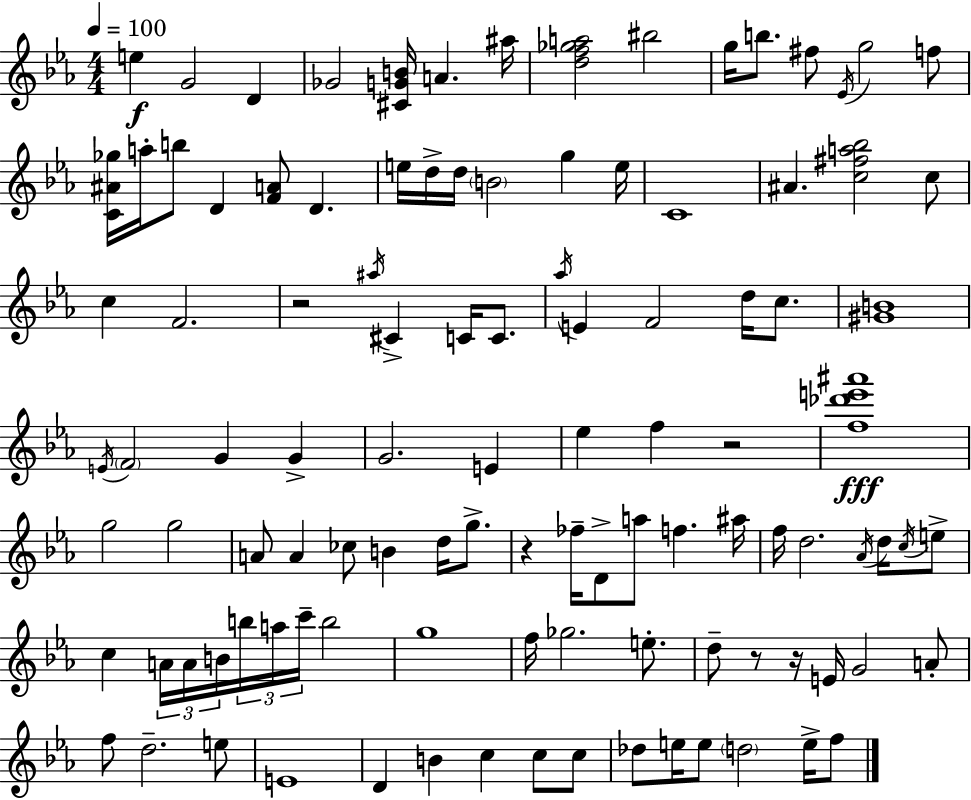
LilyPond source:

{
  \clef treble
  \numericTimeSignature
  \time 4/4
  \key c \minor
  \tempo 4 = 100
  e''4\f g'2 d'4 | ges'2 <cis' g' b'>16 a'4. ais''16 | <d'' f'' ges'' a''>2 bis''2 | g''16 b''8. fis''8 \acciaccatura { ees'16 } g''2 f''8 | \break <c' ais' ges''>16 a''16-. b''8 d'4 <f' a'>8 d'4. | e''16 d''16-> d''16 \parenthesize b'2 g''4 e''16 | c'1 | ais'4. <c'' fis'' a'' bes''>2 c''8 | \break c''4 f'2. | r2 \acciaccatura { ais''16 } cis'4-> c'16 c'8. | \acciaccatura { aes''16 } e'4 f'2 d''16 c''8. | <gis' b'>1 | \break \acciaccatura { e'16 } \parenthesize f'2 g'4 g'4-> | g'2. e'4 | ees''4 f''4 r2 | <f'' des''' e''' ais'''>1\fff | \break g''2 g''2 | a'8 a'4 ces''8 b'4 d''16 g''8.-> | r4 fes''16-- d'8-> a''8 f''4. ais''16 | f''16 d''2. \acciaccatura { aes'16 } d''16 \acciaccatura { c''16 } e''8-> | \break c''4 \tuplet 3/2 { a'16 a'16 b'16 } \tuplet 3/2 { b''16 a''16 c'''16-- } b''2 | g''1 | f''16 ges''2. e''8.-. | d''8-- r8 r16 e'16 g'2 a'8-. | \break f''8 d''2.-- e''8 | e'1 | d'4 b'4 c''4 c''8 c''8 | des''8 e''16 e''8 \parenthesize d''2 e''16-> f''8 | \break \bar "|."
}